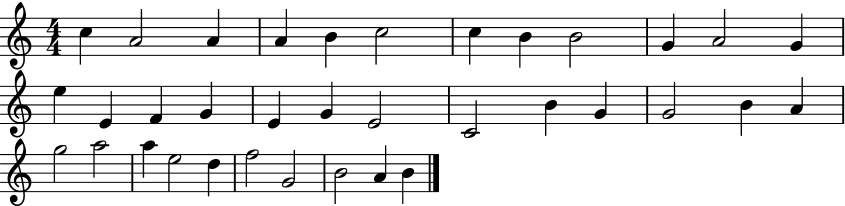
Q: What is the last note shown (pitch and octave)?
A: B4